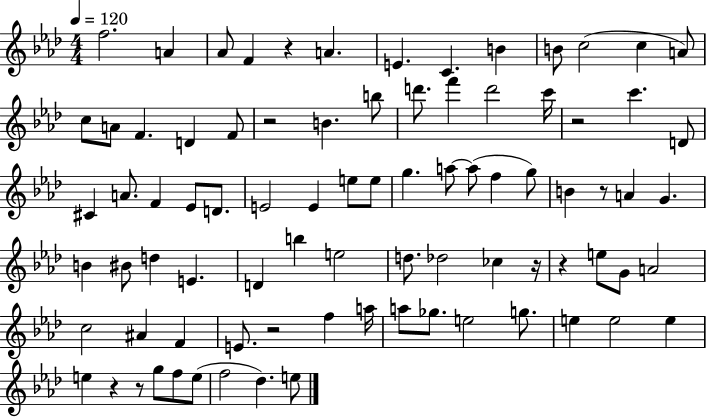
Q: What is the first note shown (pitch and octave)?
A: F5